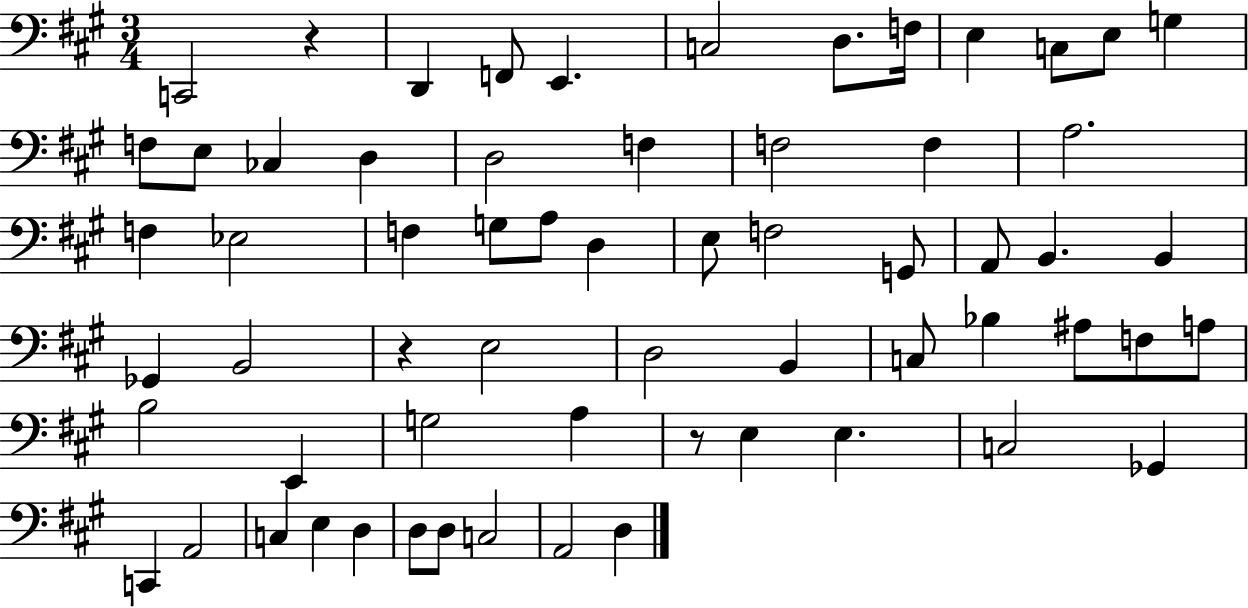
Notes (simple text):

C2/h R/q D2/q F2/e E2/q. C3/h D3/e. F3/s E3/q C3/e E3/e G3/q F3/e E3/e Cb3/q D3/q D3/h F3/q F3/h F3/q A3/h. F3/q Eb3/h F3/q G3/e A3/e D3/q E3/e F3/h G2/e A2/e B2/q. B2/q Gb2/q B2/h R/q E3/h D3/h B2/q C3/e Bb3/q A#3/e F3/e A3/e B3/h E2/q G3/h A3/q R/e E3/q E3/q. C3/h Gb2/q C2/q A2/h C3/q E3/q D3/q D3/e D3/e C3/h A2/h D3/q